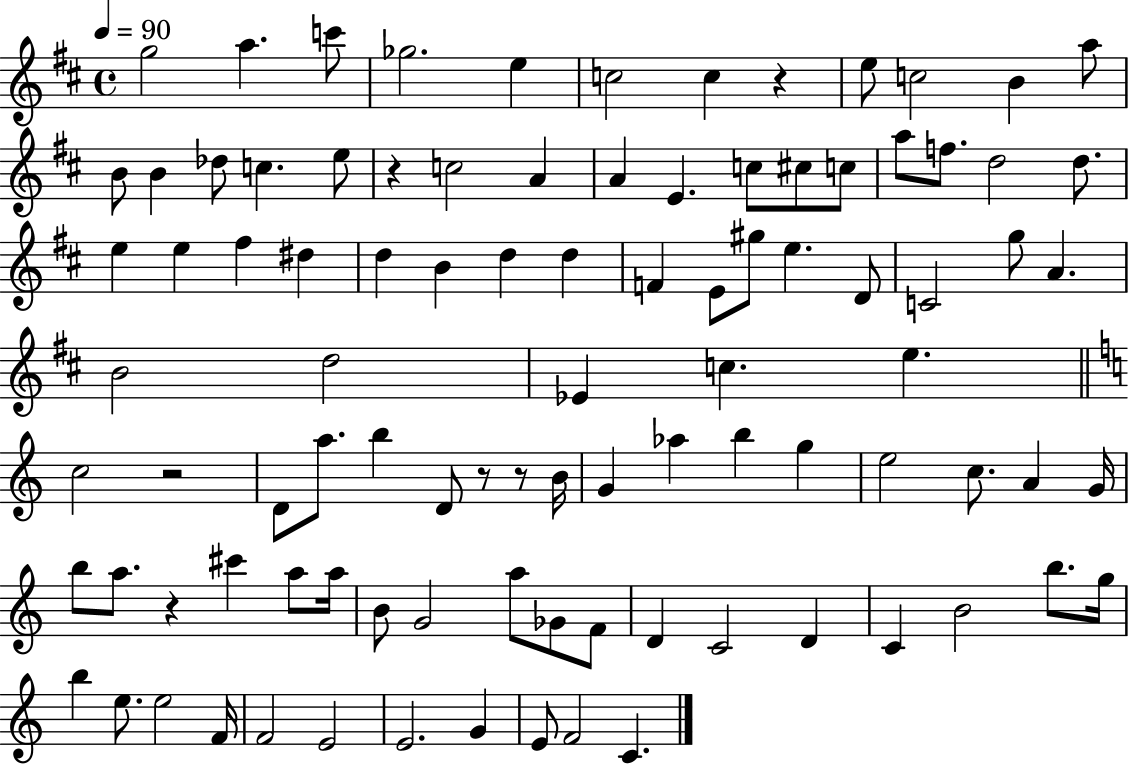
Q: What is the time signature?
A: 4/4